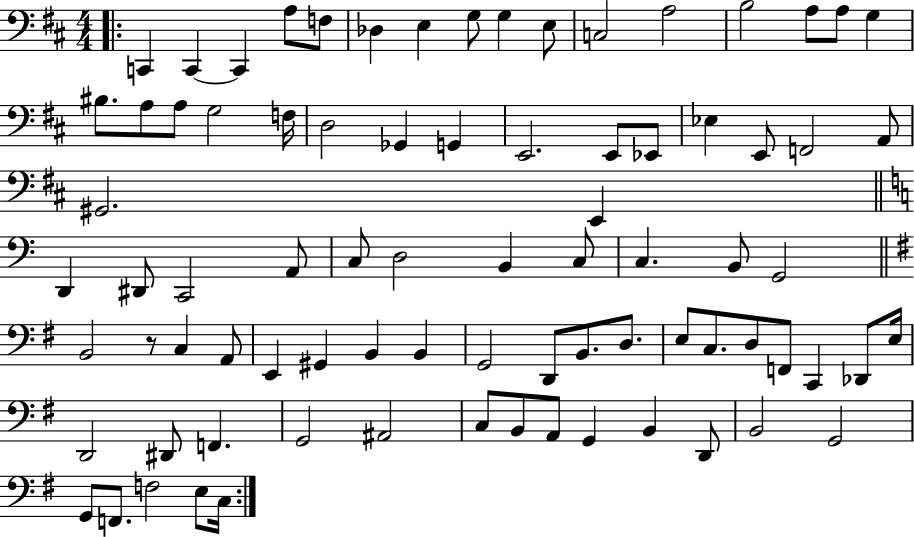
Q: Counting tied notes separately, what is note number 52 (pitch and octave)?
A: G2